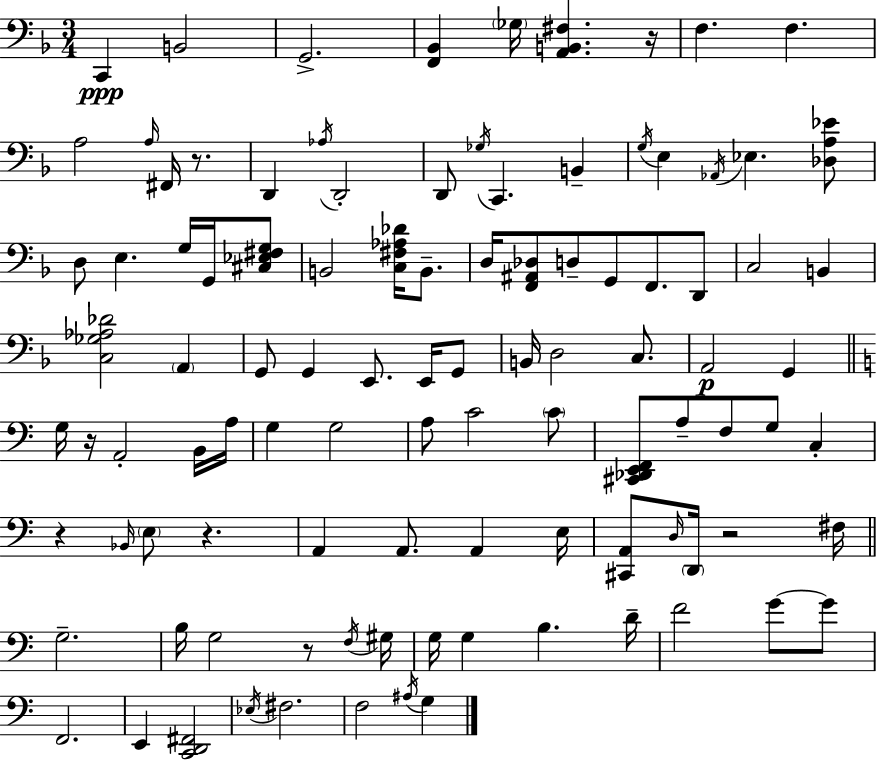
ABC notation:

X:1
T:
M:3/4
L:1/8
K:Dm clef=bass
!ppp!C,,2 =B,,4 | !accent!G,,6 | [F,,B,,]2 _G,/2 [A,,=B,,^F,]3 z/2 | F,3 F,3 |
A,4 {A,/2} ^F,,/2 z3/2 | D,,2 {/_A,/2} .D,,4 | D,, {/_G,/2} C,,3 !tenuto!=B,,2 | {/G,/2} E,2 {/_A,,/2} _E,3 [_D,=A,_E] |
D, E,3 G,/2 G,,/2 [^C,_E,^F,G,] | =B,,4 [C,^F,_A,_D]/2 !tenuto!=B,,3/2 | D,/2 [F,,^A,,_D,] !tenuto!=D, G,, F,,3/2 =D,, | C,4 =B,,2 |
[C,_G,_A,_D]4 =A,,2 | G,, G,,2 E,,3/2 E,,/2 G,, | =B,,/2 D,4 C,3/2 | !p!A,,4 G,,2 ||
K:C clef=bass
G,/2 z/2 .A,,4 B,,/2 A,/2 | G,2 G,4 | A, C4 C | [^C,,_D,,E,,F,,] !tenuto!A, F, G, .=C,2 |
z2 {_B,,/2} E, z3 | A,,2 A,,3/2 A,,2 E,/2 | [^C,,A,,] {D,/2} D,,/2 z4 ^F,/2 ||
K:C clef=bass
!tenuto!G,6 | B,/2 G,4 z {/F,/2} ^G,/2 | G,/2 G,2 B,3 !tenuto!D/2 | F4 G- G |
F,,6 | E,,2 [C,,D,,^F,,]4 | {/_E,/2} ^F,6 | F,4 {/^A,/2} G,2 |]